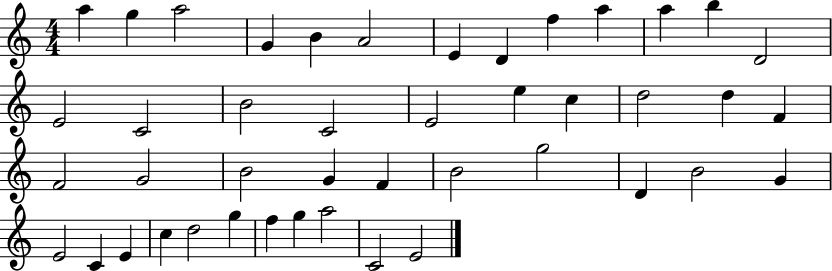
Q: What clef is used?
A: treble